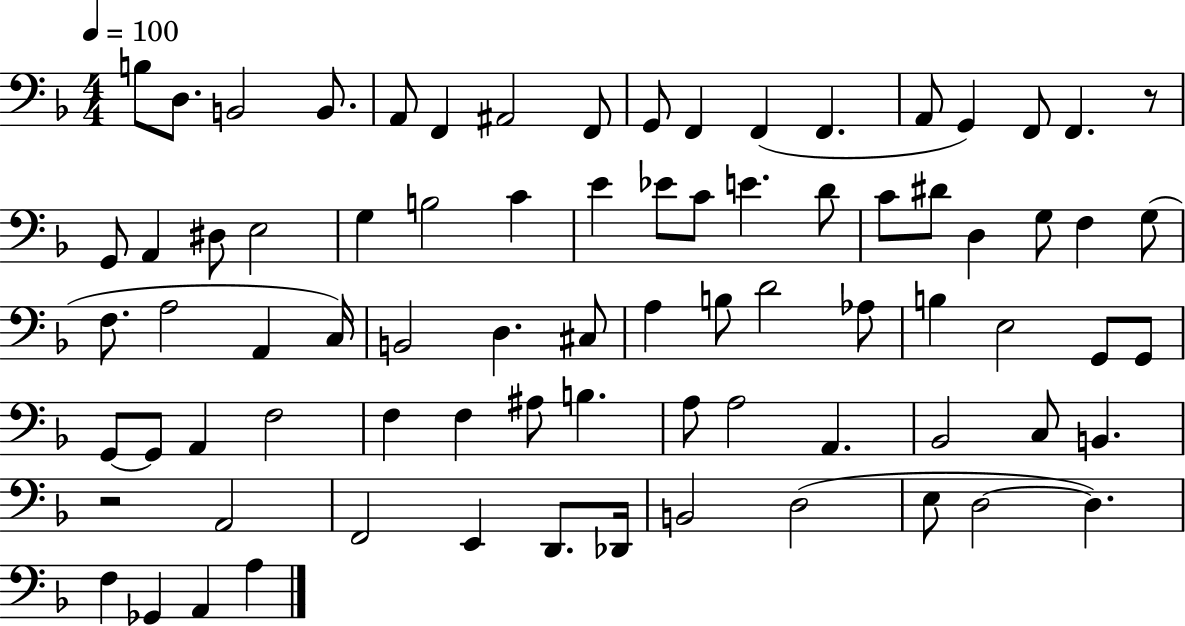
{
  \clef bass
  \numericTimeSignature
  \time 4/4
  \key f \major
  \tempo 4 = 100
  b8 d8. b,2 b,8. | a,8 f,4 ais,2 f,8 | g,8 f,4 f,4( f,4. | a,8 g,4) f,8 f,4. r8 | \break g,8 a,4 dis8 e2 | g4 b2 c'4 | e'4 ees'8 c'8 e'4. d'8 | c'8 dis'8 d4 g8 f4 g8( | \break f8. a2 a,4 c16) | b,2 d4. cis8 | a4 b8 d'2 aes8 | b4 e2 g,8 g,8 | \break g,8~ g,8 a,4 f2 | f4 f4 ais8 b4. | a8 a2 a,4. | bes,2 c8 b,4. | \break r2 a,2 | f,2 e,4 d,8. des,16 | b,2 d2( | e8 d2~ d4.) | \break f4 ges,4 a,4 a4 | \bar "|."
}